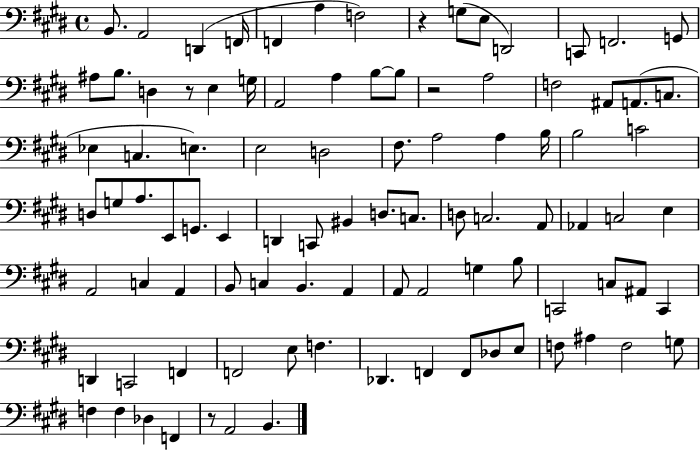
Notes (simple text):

B2/e. A2/h D2/q F2/s F2/q A3/q F3/h R/q G3/e E3/e D2/h C2/e F2/h. G2/e A#3/e B3/e. D3/q R/e E3/q G3/s A2/h A3/q B3/e B3/e R/h A3/h F3/h A#2/e A2/e. C3/e. Eb3/q C3/q. E3/q. E3/h D3/h F#3/e. A3/h A3/q B3/s B3/h C4/h D3/e G3/e A3/e. E2/e G2/e. E2/q D2/q C2/e B#2/q D3/e. C3/e. D3/e C3/h. A2/e Ab2/q C3/h E3/q A2/h C3/q A2/q B2/e C3/q B2/q. A2/q A2/e A2/h G3/q B3/e C2/h C3/e A#2/e C2/q D2/q C2/h F2/q F2/h E3/e F3/q. Db2/q. F2/q F2/e Db3/e E3/e F3/e A#3/q F3/h G3/e F3/q F3/q Db3/q F2/q R/e A2/h B2/q.